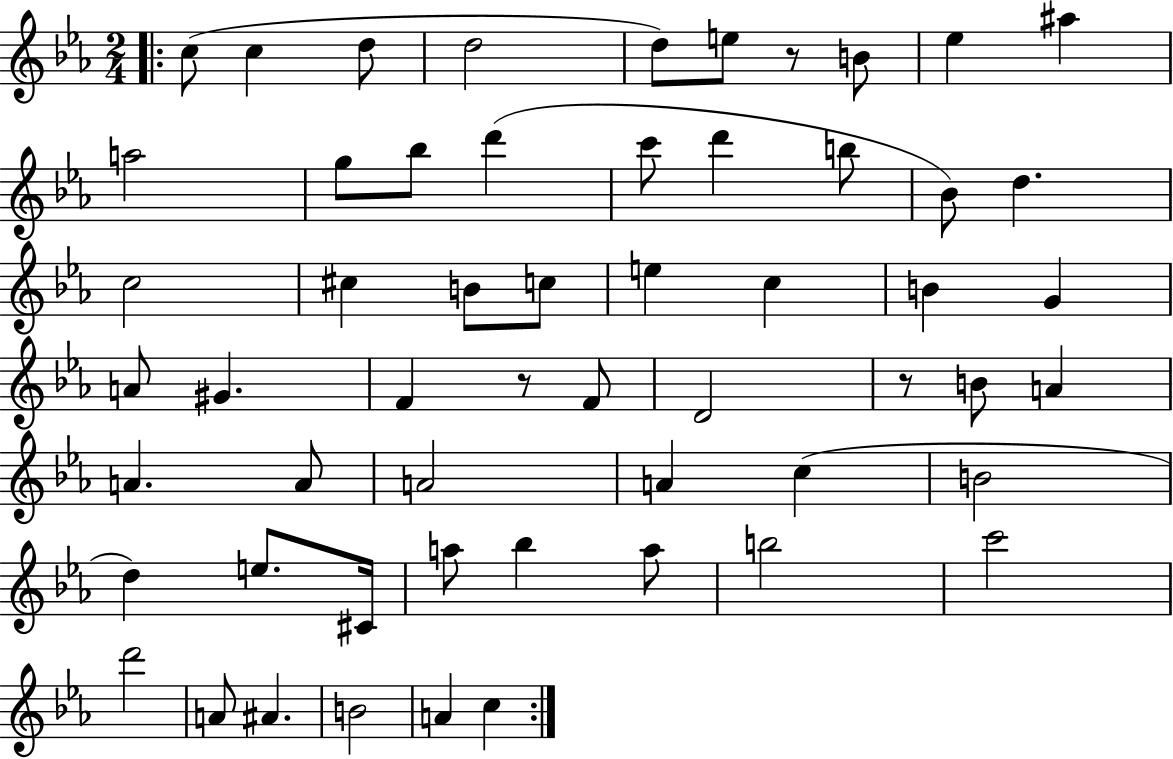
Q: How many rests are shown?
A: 3